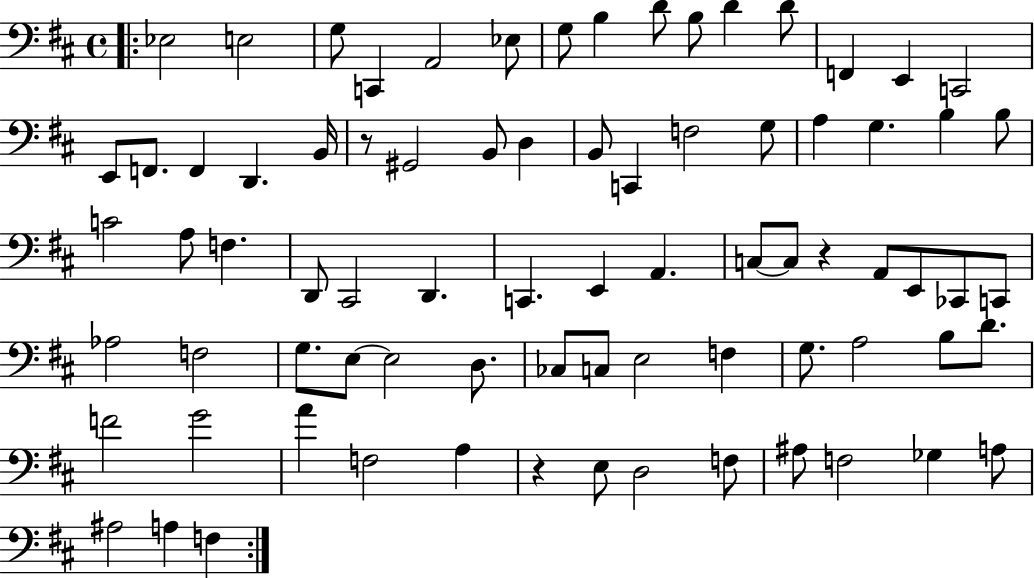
Eb3/h E3/h G3/e C2/q A2/h Eb3/e G3/e B3/q D4/e B3/e D4/q D4/e F2/q E2/q C2/h E2/e F2/e. F2/q D2/q. B2/s R/e G#2/h B2/e D3/q B2/e C2/q F3/h G3/e A3/q G3/q. B3/q B3/e C4/h A3/e F3/q. D2/e C#2/h D2/q. C2/q. E2/q A2/q. C3/e C3/e R/q A2/e E2/e Cb2/e C2/e Ab3/h F3/h G3/e. E3/e E3/h D3/e. Cb3/e C3/e E3/h F3/q G3/e. A3/h B3/e D4/e. F4/h G4/h A4/q F3/h A3/q R/q E3/e D3/h F3/e A#3/e F3/h Gb3/q A3/e A#3/h A3/q F3/q